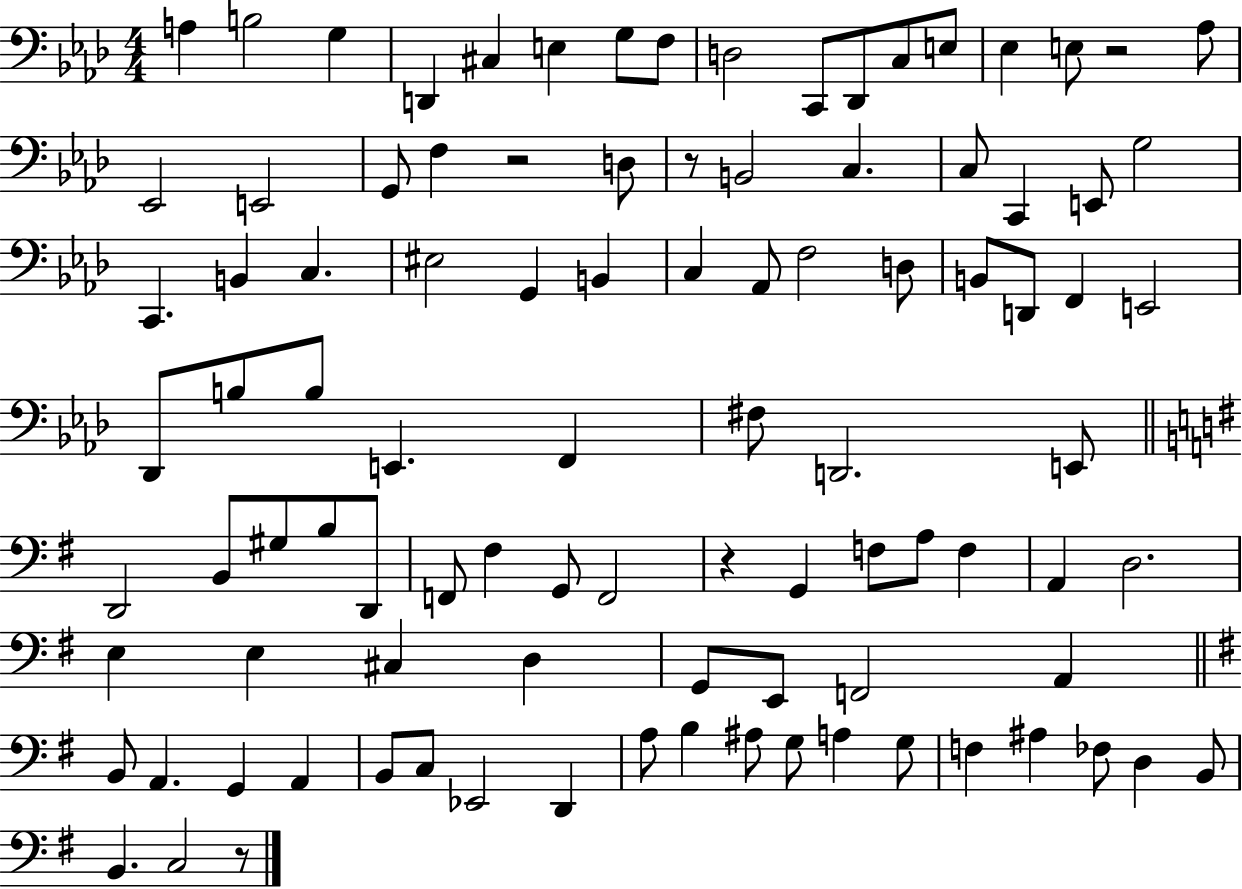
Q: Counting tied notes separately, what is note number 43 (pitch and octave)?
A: B3